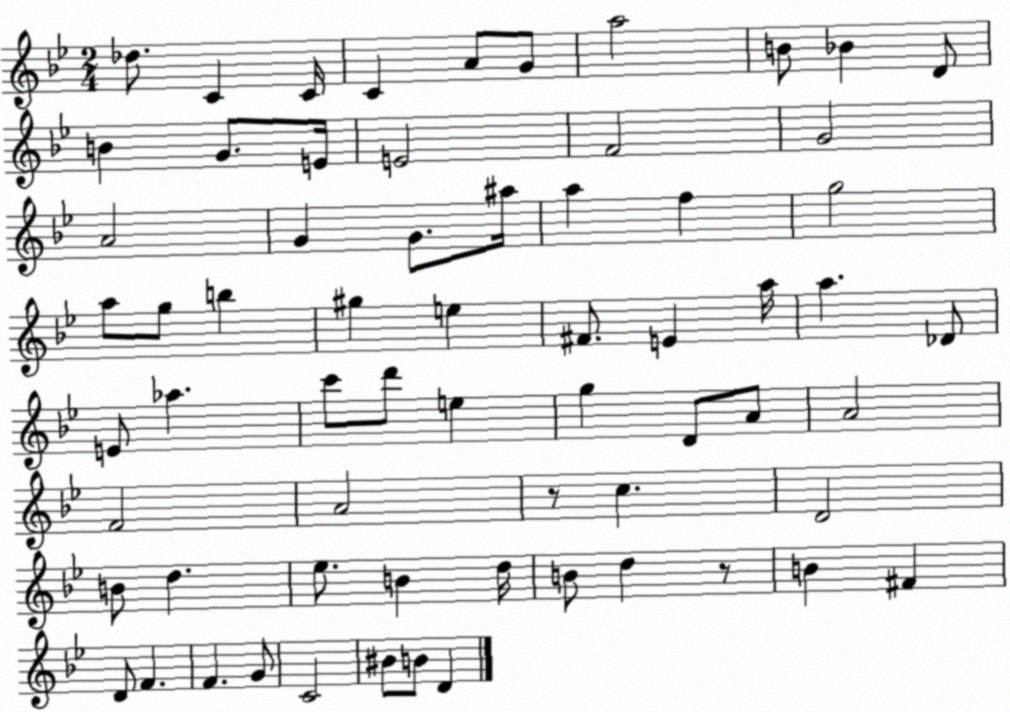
X:1
T:
M:2/4
L:1/8
K:Bb
_d3/2 C2 C/2 | C2 A G | a4 | =B _B2 D |
=B2 G3/2 =E/2 | =E4 | F4 | G4 |
A4 | G2 G3/2 ^a/2 | a2 f2 | g4 |
a g =b2 | ^g2 =e2 | ^F3/2 =E2 a/2 | a3 _D |
=E _a3 | c' d' =e2 | g2 D A | A4 |
F4 | A4 | z c3 | D4 |
=B d3 | e3/2 =B2 d/2 | =B d2 z | =B2 ^F2 |
D F3 | F3 G | C4 | ^B =B D2 |]